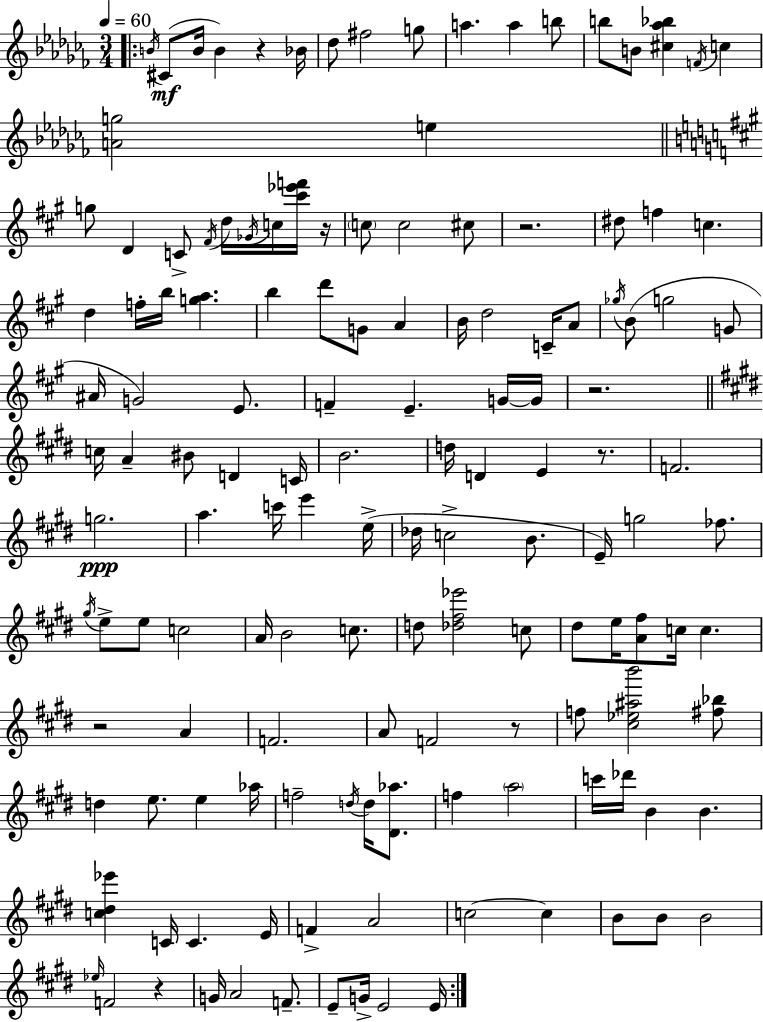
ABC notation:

X:1
T:
M:3/4
L:1/8
Q:1/4=60
K:Abm
|: {/=B/2} (!mf!^C =B/2 =B2) z2 _B/2 | d ^f4 =g | =a3 =a2 =b | =b =B [^ca_b]2 {/=F/2} =c2 |
[=A=g]4 =e2 ||
K:A
=g D2 !accent!=C {/F/2} d/2 {/_G/2} =c/2 [^c'_e'=f']/2 z/2 | =c =c4 ^c | z6 | ^d =f2 =c3 |
d2 .=f/2 b/2 [=ga]3 | b2 d' =G A2 | B/2 d4 !tenuto!=C/2 A | {/_g/2} (B =g4 =G |
^A/2 =G4) E3/2 | !tenuto!=F2 !tenuto!E3 =G/2- =G/2 | z6 ||
K:E
=c/2 !tenuto!A2 ^B =D2 =C/2 | B6 | =d/2 =D2 E2 z3/2 | =F6 |
!ppp!=g6 | a3 =c'/2 e'2 (!accent!e/2 | _d/2 !accent!=c4 B3/2 | !tenuto!E/2) =g4 _f3/2 |
{/g/2} !accent!e e =c4 | A/2 B4 =c3/2 | =d [_df_e']4 =c | d e/2 [Af] =c/2 =c3 |
z4 A2 | =F6 | A =F4 z | =f [c_e^ab']4 [^f_b] |
=d2 e3/2 e2 _a/2 | !tenuto!=f4 {/=d/2} =d/2 [^D_a]3/2 | =f2 a4 | =c'/2 _d'/2 B2 B3 |
[=cd_e']2 =C/2 =C3 =E/2 | !accent!=F2 A4 | =c4- =c2 | B B B4 |
{_e/2} =F4 z2 | =G/2 A4 !tenuto!=F3/2 | !tenuto!E !accent!=G/2 E4 E/2 :|